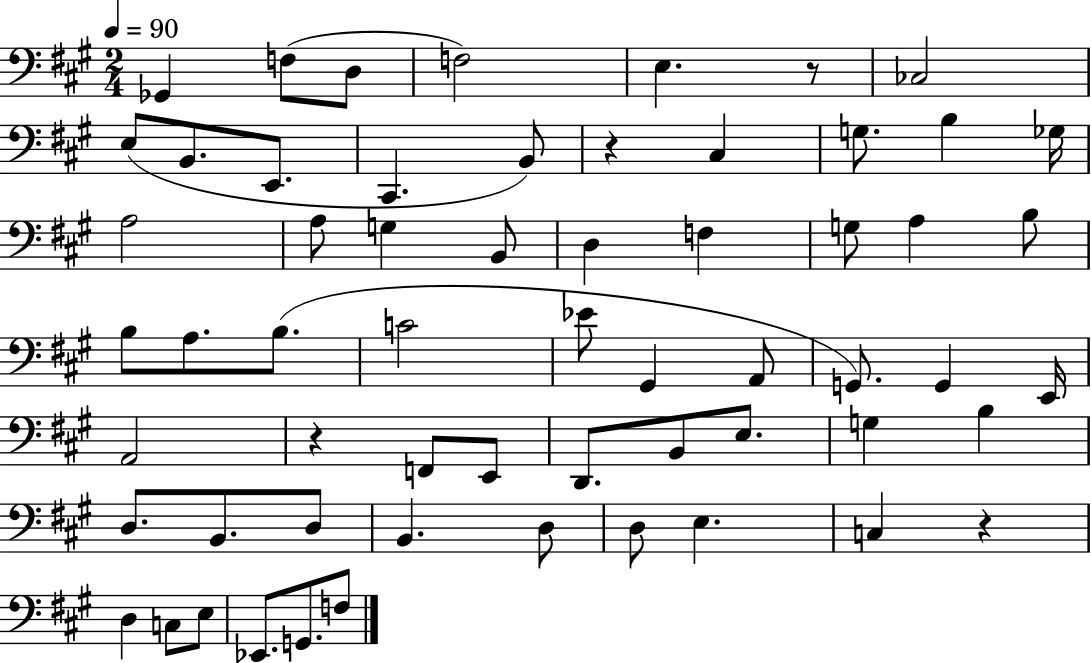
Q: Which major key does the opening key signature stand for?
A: A major